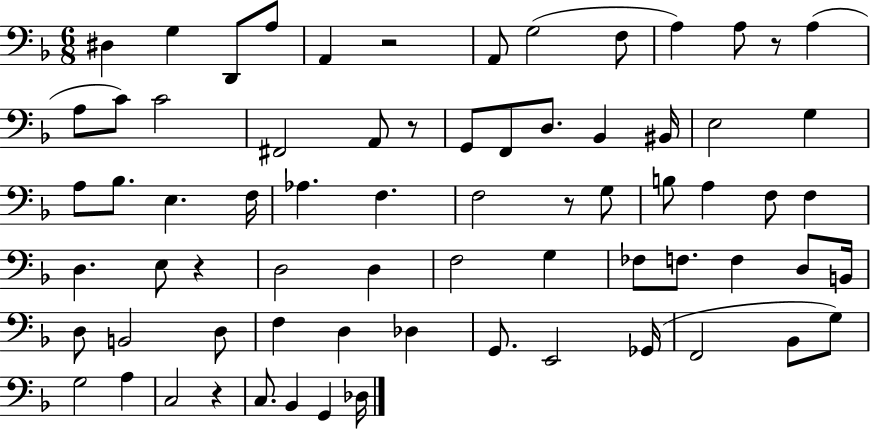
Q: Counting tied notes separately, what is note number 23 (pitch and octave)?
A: G3